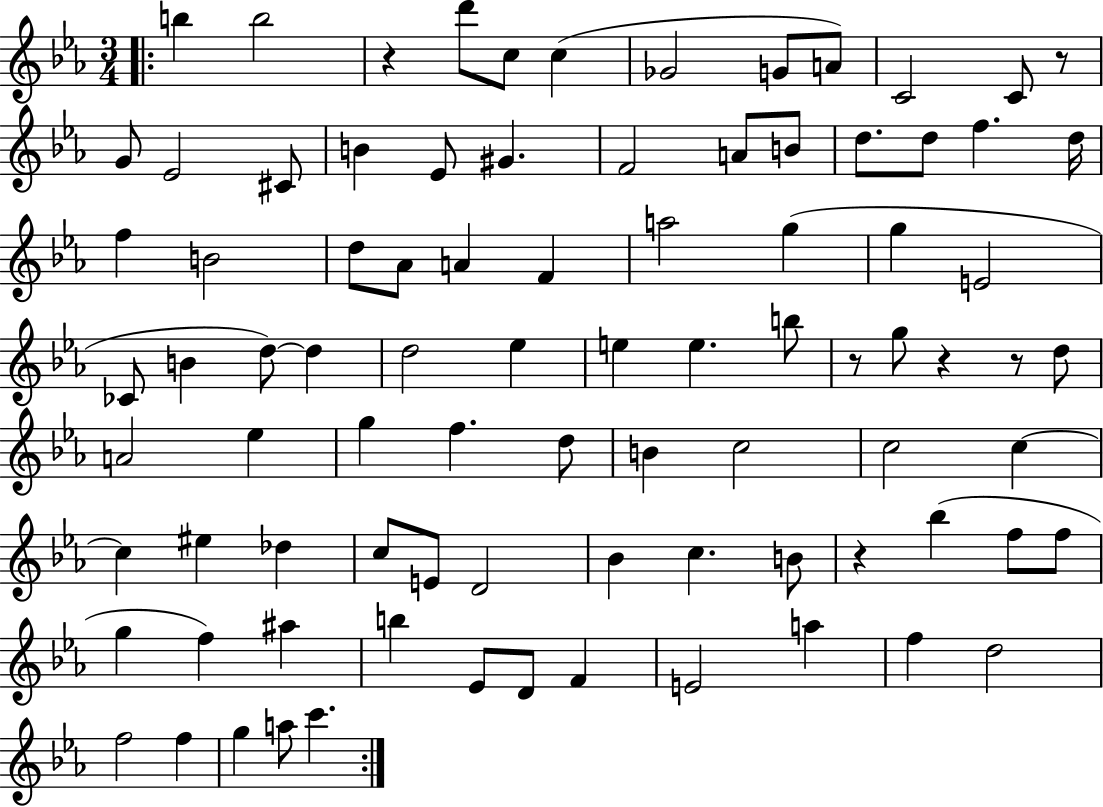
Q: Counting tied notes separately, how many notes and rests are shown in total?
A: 87